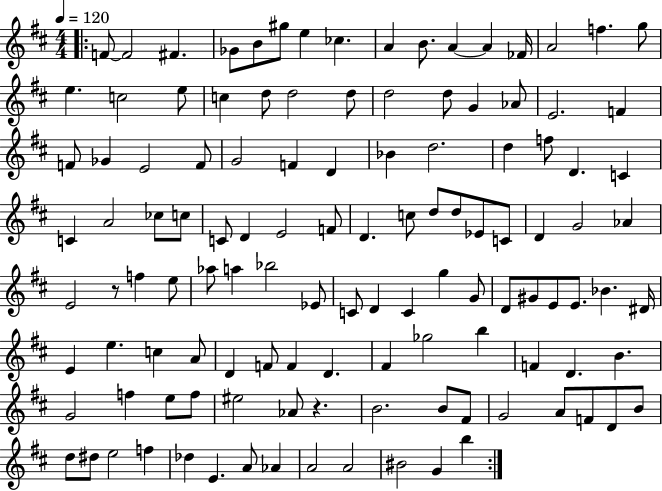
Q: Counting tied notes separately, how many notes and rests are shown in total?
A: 120